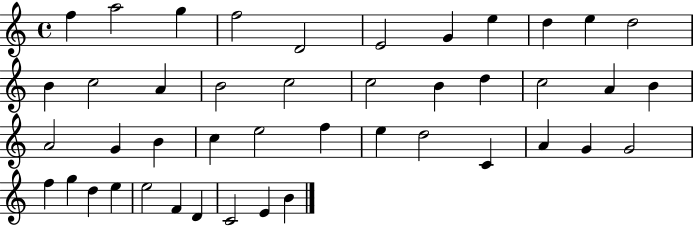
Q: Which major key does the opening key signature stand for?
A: C major